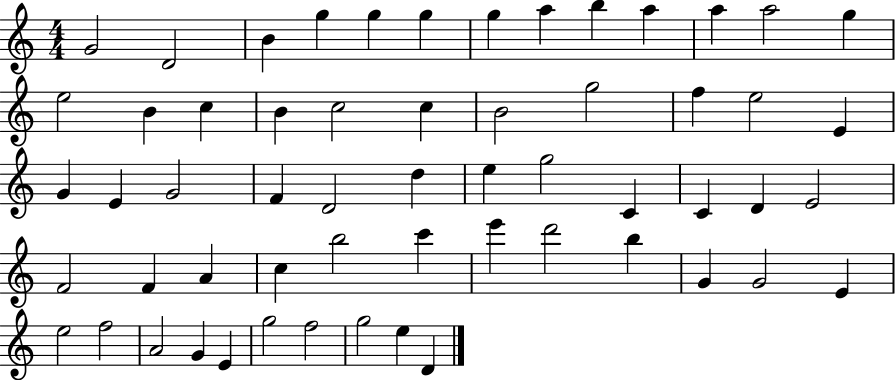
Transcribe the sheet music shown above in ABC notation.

X:1
T:
M:4/4
L:1/8
K:C
G4 D4 | B2 g2 g2 g2 | g2 a2 b2 a2 | a2 a4 g2 |
e4 B2 c2 | B2 c4 c2 | B4 g4 | f2 e4 E2 |
G2 E2 G4 | F2 D4 d2 | e2 g4 C2 | C2 D2 E4 |
F4 F2 A2 | c2 b4 c'2 | e'2 d'4 b2 | G2 G4 E2 |
e4 f4 | A4 G2 E2 | g4 f4 | g4 e2 D2 |]